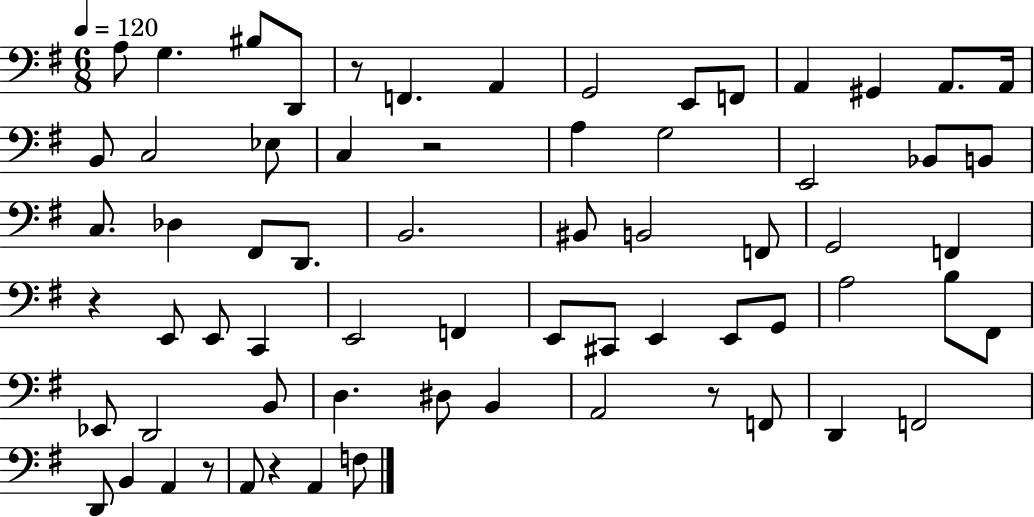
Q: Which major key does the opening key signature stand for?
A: G major